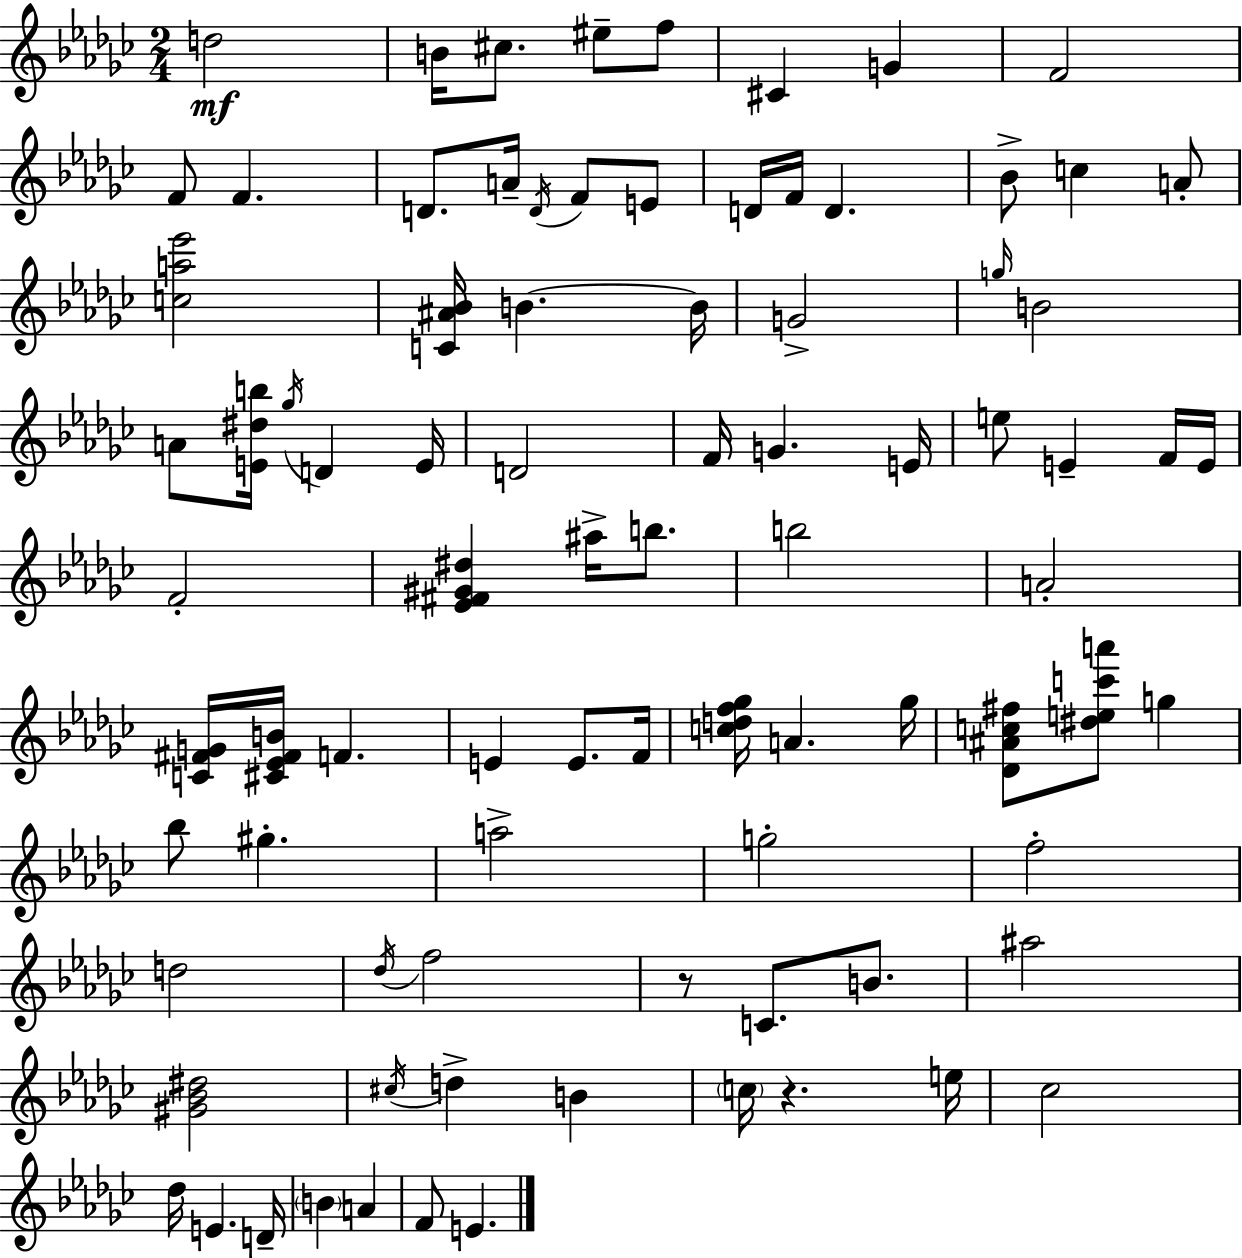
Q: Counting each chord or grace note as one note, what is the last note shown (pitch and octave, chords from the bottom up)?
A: E4